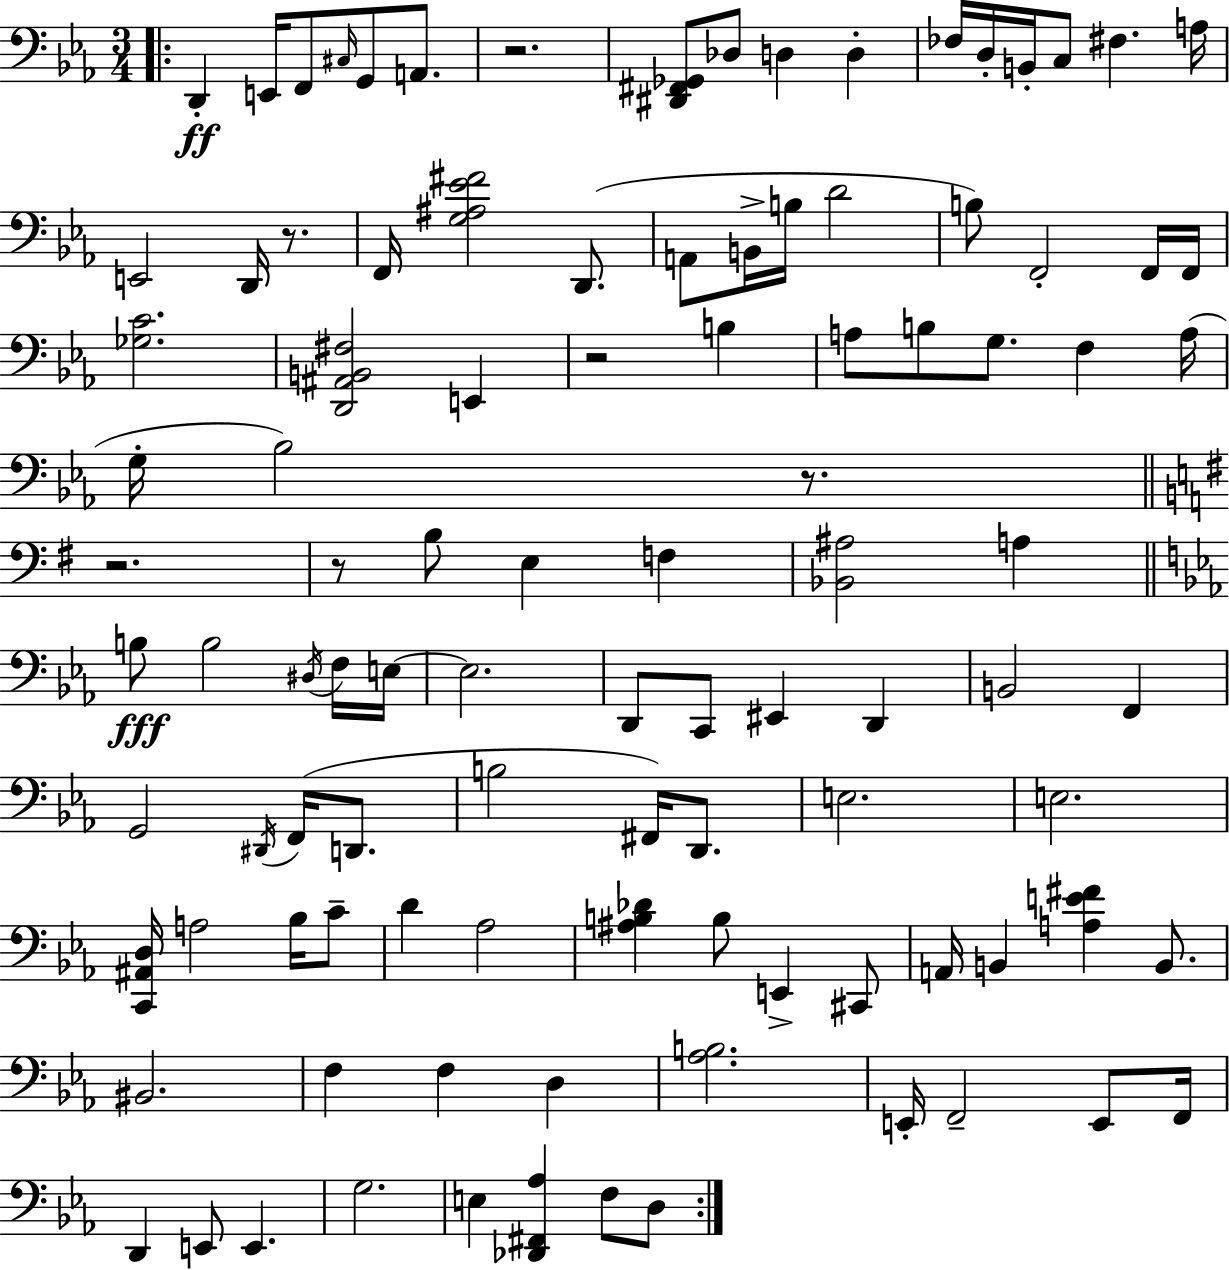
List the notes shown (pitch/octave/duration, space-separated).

D2/q E2/s F2/e {C#3/s} G2/e A2/e. R/h. [D#2,F#2,Gb2]/e Db3/e D3/q D3/q Fb3/s D3/s B2/s C3/e F#3/q. A3/s E2/h D2/s R/e. F2/s [G3,A#3,Eb4,F#4]/h D2/e. A2/e B2/s B3/s D4/h B3/e F2/h F2/s F2/s [Gb3,C4]/h. [D2,A#2,B2,F#3]/h E2/q R/h B3/q A3/e B3/e G3/e. F3/q A3/s G3/s Bb3/h R/e. R/h. R/e B3/e E3/q F3/q [Bb2,A#3]/h A3/q B3/e B3/h {D#3/s} F3/s E3/s E3/h. D2/e C2/e E#2/q D2/q B2/h F2/q G2/h {D#2/s} F2/s D2/e. B3/h F#2/s D2/e. E3/h. E3/h. [C2,A#2,D3]/s A3/h Bb3/s C4/e D4/q Ab3/h [A#3,B3,Db4]/q B3/e E2/q C#2/e A2/s B2/q [A3,E4,F#4]/q B2/e. B#2/h. F3/q F3/q D3/q [Ab3,B3]/h. E2/s F2/h E2/e F2/s D2/q E2/e E2/q. G3/h. E3/q [Db2,F#2,Ab3]/q F3/e D3/e